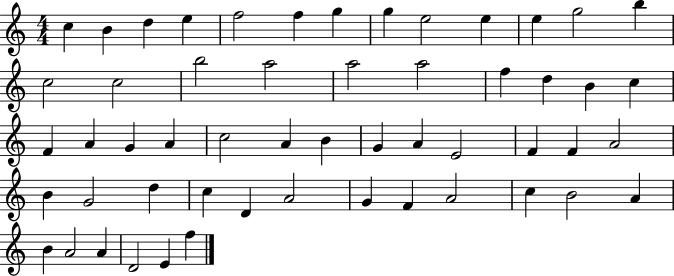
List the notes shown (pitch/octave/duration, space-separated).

C5/q B4/q D5/q E5/q F5/h F5/q G5/q G5/q E5/h E5/q E5/q G5/h B5/q C5/h C5/h B5/h A5/h A5/h A5/h F5/q D5/q B4/q C5/q F4/q A4/q G4/q A4/q C5/h A4/q B4/q G4/q A4/q E4/h F4/q F4/q A4/h B4/q G4/h D5/q C5/q D4/q A4/h G4/q F4/q A4/h C5/q B4/h A4/q B4/q A4/h A4/q D4/h E4/q F5/q